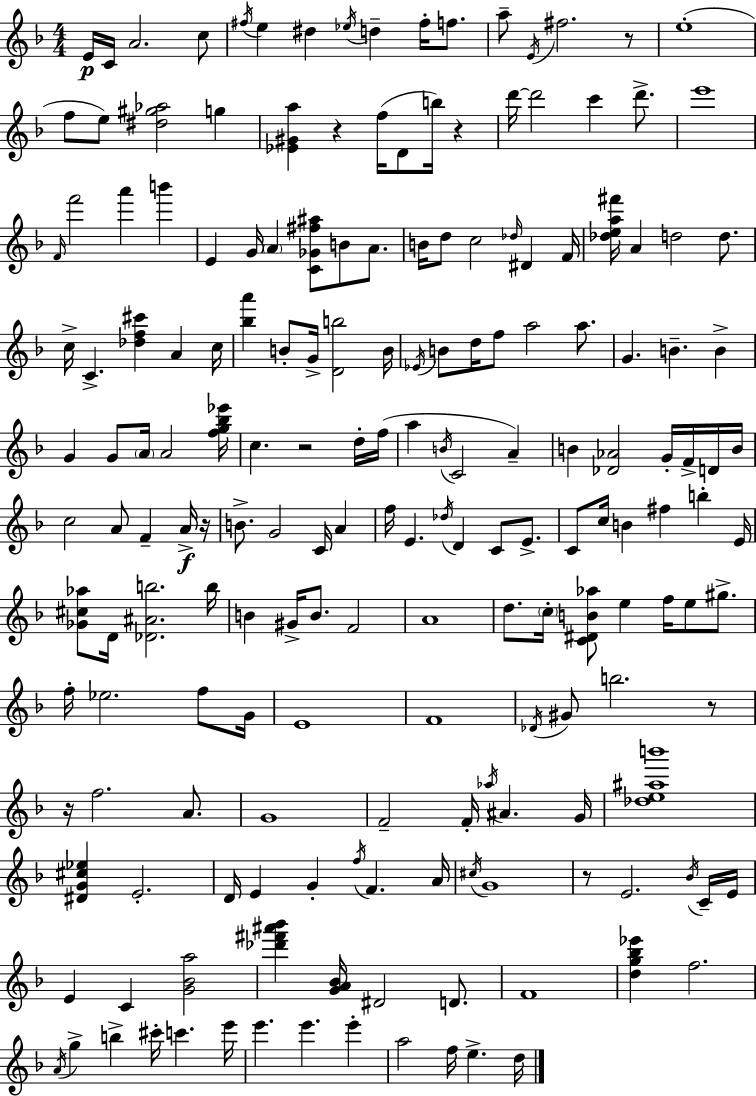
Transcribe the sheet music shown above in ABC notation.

X:1
T:
M:4/4
L:1/8
K:F
!p!E/2 C/2 A6 c | {/^f/2} e2 ^d2 {/_e/2} !tenuto!=d2 .^f/2 =f3/2 | !tenuto!a {/E/2} ^f6 z | (.e8 |
f e) [^d^g_a]4 =g2 | [_E^Ga]2 z2 (f/2 D =b/2) z2 | d'/2- d'4 c'2 !accent!d'3/2 | e'8 |
{F/2} f'4 a'2 =b'2 | E2 G/2 A2 [C_G^f^a] =B =A3/2 | =B/2 d c4 {_d/2} ^D2 F/2 | [_dea^f']/2 A2 =d4 =d3/2 |
!accent!c/2 !accent!C3 [_df^c']2 A2 =c/2 | [ba']2 .=B !accent!G/2 [D=b]4 =B/2 | {/_E/2} =B d/2 f a4 a3/2 | G3 !tenuto!=B3 !accent!=B2 |
G2 G A/2 A4 [fgb_e']/2 | c3 z4 .d/2 (f/2 | a2 {/=B/2} C4 !tenuto!A2) | =B2 [_D_A]4 .G/2 !accent!F/2 =D/2 =B/2 |
c4 A !tenuto!F2 !f!!accent!A/2 z/2 | !accent!=B3/2 G4 C/2 A2 | f/2 E3 {/_d/2} =D2 C !accent!E3/2 | C c/2 =B2 ^f2 .=b2 E/2 |
[_G^c_a] D/2 [_D^A=b]6 =b/2 | =B2 !accent!^G/2 =B3/2 F4 | A8 | d3/2 .c/2 [C^D=B_a] e2 f/2 e !accent!^g3/2 |
.f/2 _e6 f G/2 | E8 | F8 | {/_D/2} ^G =b6 z |
z/2 f6 A3/2 | G8 | !tenuto!F4 .F/2 {/_a/2} ^A3 G/2 | [_de^a=b']8 |
[^DG^c_e]2 .=E6 | D/2 E2 .G2 {/f/2} F3 A/2 | {/^c/2} G8 | z E6 {/B/2} !tenuto!C/2 E/2 |
E2 C2 [GBa]4 | [_d'^f'^a'b']2 [G=AB]/2 ^D4 =D3/2 | F8 | [dgb_e']2 f6 |
{/A/2} !accent!g2 !accent!=b2 .^c'/2 =c'3 e'/2 | e'3 e'3 .e'2 | a4 f/2 !accent!e3 d/2 |]